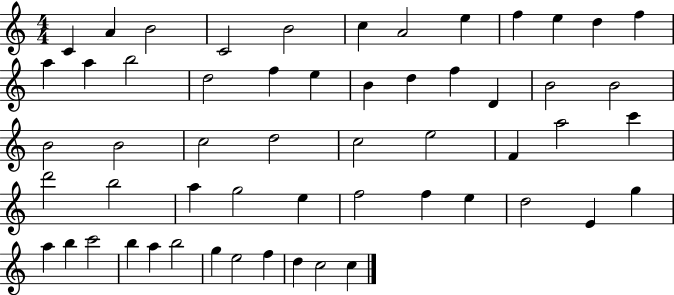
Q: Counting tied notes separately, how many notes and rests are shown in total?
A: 56